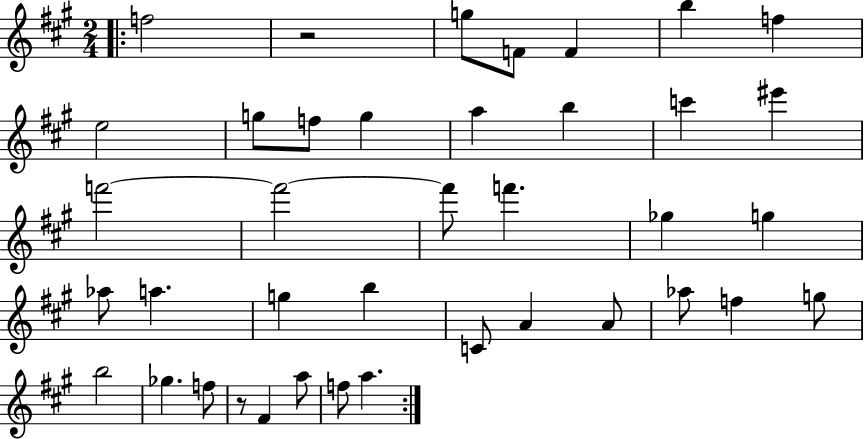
X:1
T:
M:2/4
L:1/8
K:A
|: =f4 | z4 | =g =F =F2 | b2 =f2 |
e4 | =g =f =g2 | a2 b2 | =c'2 ^e'2 |
=f'4- | =f'4- | =f' =f'3 | _g2 =g2 |
_a =a3 | =g2 b2 | =C A2 A | _a =f2 =g |
b4 | _g3 =f | z F2 a | =f a3 :|